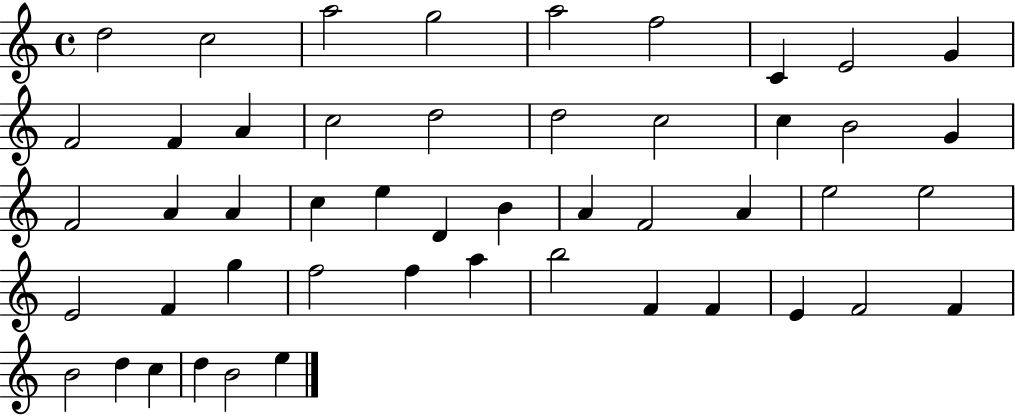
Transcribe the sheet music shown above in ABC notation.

X:1
T:
M:C
L:1/8
K:C
d4 c4 | a4 g4 | a4 f4 | C2 E4 G2 |
F4 F2 A2 | c4 d4 | d4 c4 | c2 B4 G2 |
F4 A2 A2 | c2 e2 D2 B2 | A2 F4 A2 | e4 e4 |
E4 F2 g2 | f4 f2 a2 | b4 F2 F2 | E2 F4 F2 |
B4 d2 c2 | d2 B4 e2 |]